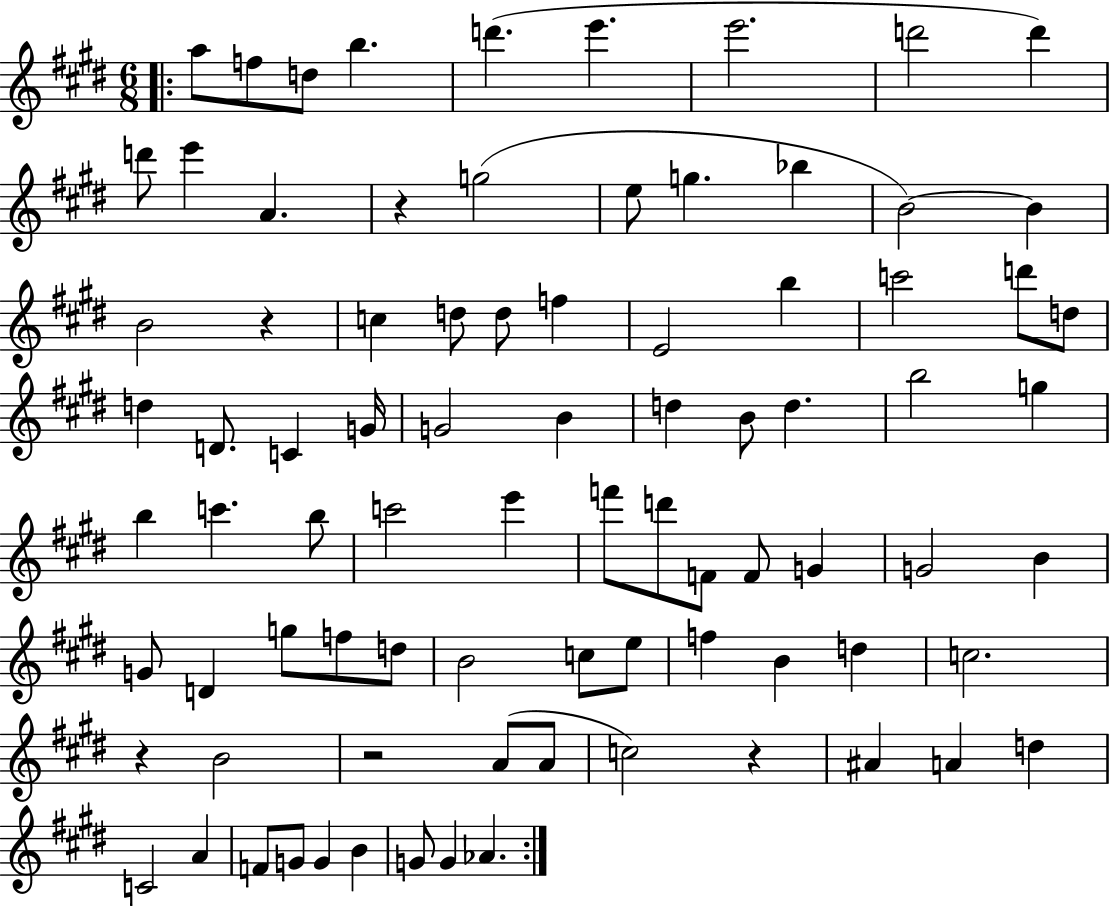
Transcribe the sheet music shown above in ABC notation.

X:1
T:
M:6/8
L:1/8
K:E
|: a =f =d b3 | (=d'3 e'3 | e'6 | =d'4 =d'2) |
=d' e'2 A3 | z2 (=g4 | e =g3 _b2 | B4-) B2 |
B4 z2 | =c2 =d =d =f2 | E4 b2 | =c'4 =d' =d |
=d2 =D3/2 =C2 =G/2 | =G4 B2 | =d2 B =d3 | b4 =g2 |
b2 =c'3 b | =c'4 e'2 | =f' =d' =F =F =G2 | =G4 B2 |
=G =D2 =g =f =d | B4 =c e | =f2 B2 =d2 | =c6 |
z2 B4 | z4 (A A | =c4) z2 | ^A2 =A2 =d2 |
=C4 A2 | =F =G =G2 B2 | =G =G2 _A3 :|